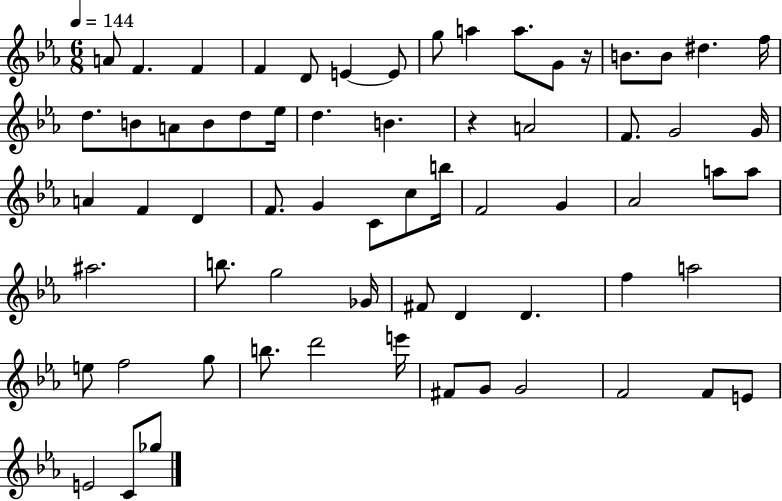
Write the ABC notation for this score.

X:1
T:
M:6/8
L:1/8
Q:1/4=144
K:Eb
=A F3 F2 | F2 D =E2- =E | g =a2 =a3/2 G z/2 | =B3/2 =B ^d3 f/2 |
d3/2 =B =A =B d e/2 | d3 =B3 | z2 =A4 | F3/2 G4 G/2 |
=A2 F2 D2 | F3/2 G2 C c =b/2 | F4 G2 | A4 =a =a |
^a6 | =b3/2 g4 _G/2 | ^F D2 D3 | f2 =a4 |
=e f4 g | =b3/2 d'4 =e'/2 | ^F G G4 | F4 F =E |
=E4 C _g |]